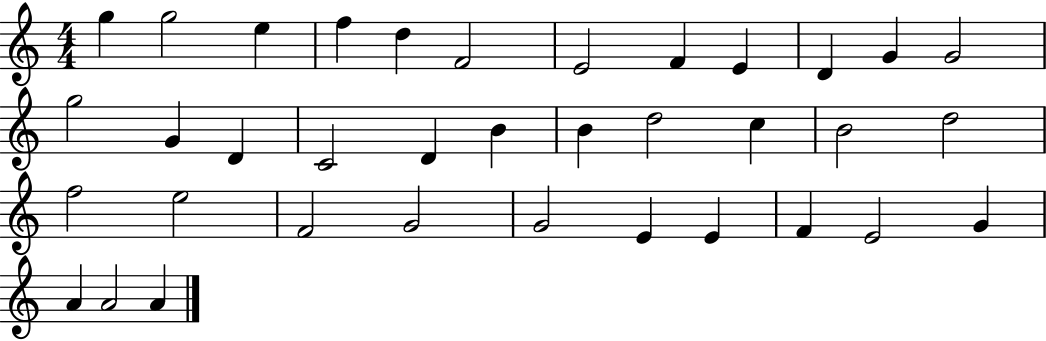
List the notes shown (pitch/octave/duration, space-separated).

G5/q G5/h E5/q F5/q D5/q F4/h E4/h F4/q E4/q D4/q G4/q G4/h G5/h G4/q D4/q C4/h D4/q B4/q B4/q D5/h C5/q B4/h D5/h F5/h E5/h F4/h G4/h G4/h E4/q E4/q F4/q E4/h G4/q A4/q A4/h A4/q